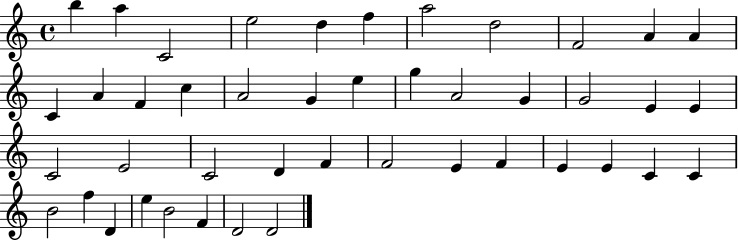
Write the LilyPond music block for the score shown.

{
  \clef treble
  \time 4/4
  \defaultTimeSignature
  \key c \major
  b''4 a''4 c'2 | e''2 d''4 f''4 | a''2 d''2 | f'2 a'4 a'4 | \break c'4 a'4 f'4 c''4 | a'2 g'4 e''4 | g''4 a'2 g'4 | g'2 e'4 e'4 | \break c'2 e'2 | c'2 d'4 f'4 | f'2 e'4 f'4 | e'4 e'4 c'4 c'4 | \break b'2 f''4 d'4 | e''4 b'2 f'4 | d'2 d'2 | \bar "|."
}